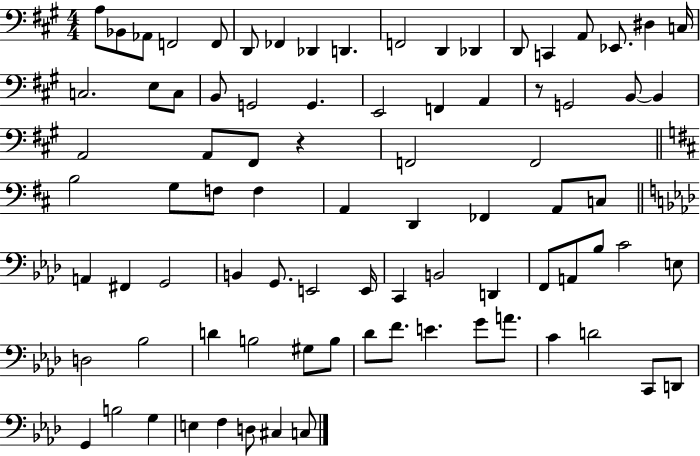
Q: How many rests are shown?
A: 2